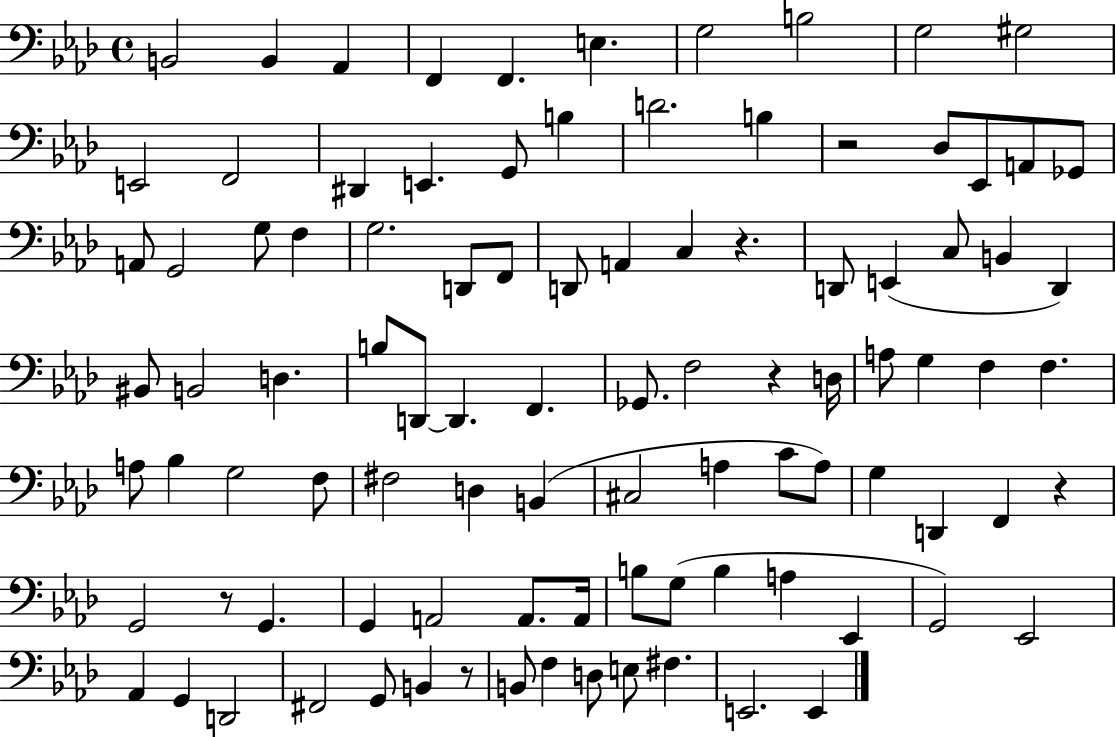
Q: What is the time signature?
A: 4/4